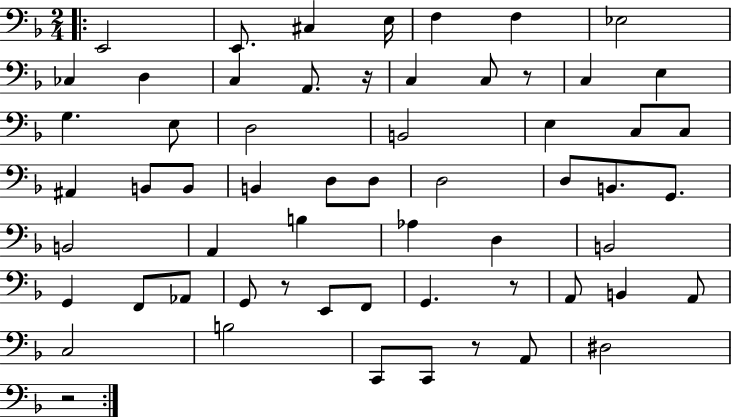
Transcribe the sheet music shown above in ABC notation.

X:1
T:
M:2/4
L:1/8
K:F clef=bass
|: E,,4 | E,,3/2 ^C,2 E,/2 | F,2 F,2 | _E,4 |
_C,2 D,2 | C,2 A,,3/2 z/2 | C,2 C, z | C,2 E,2 |
G,3 E, | D,4 | =B,,4 | E,2 C, C, |
^A,,2 =B,, =B,, | =B,,2 D, D, | D,4 | D, =B,,3/2 G,,3/2 |
=B,,4 | A,,2 =B,2 | _A,2 D,2 | =B,,4 |
G,,2 F,, _A,, | G,, z E,, F,, | G,,3 z | A,, =B,,2 A,, |
C,4 | =B,4 | C,, C,, z A,, | ^D,4 |
z4 :|